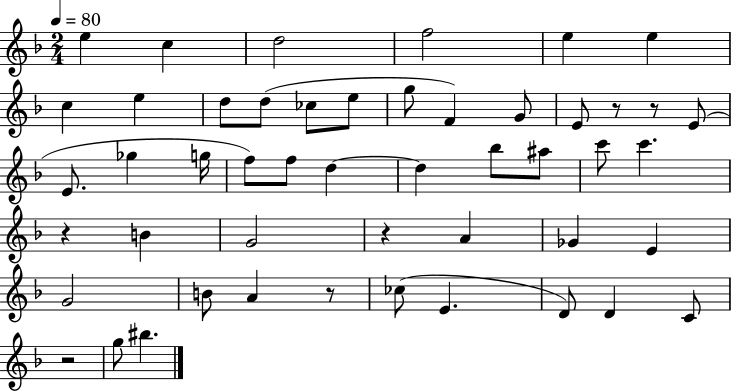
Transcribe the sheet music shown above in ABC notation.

X:1
T:
M:2/4
L:1/8
Q:1/4=80
K:F
e2 c2 | d4 | f4 | e2 e2 |
c2 e2 | d (d _c e | g F2) G | E z z (E |
E3/2 _g2 =g/2 | f) f d2- | d2 b ^a | c' c'3 |
z2 =B2 | G4 | z2 A2 | _G2 E2 |
G4 | =B A2 z | (_c E3 | D) D2 C |
z4 | g ^b3 |]